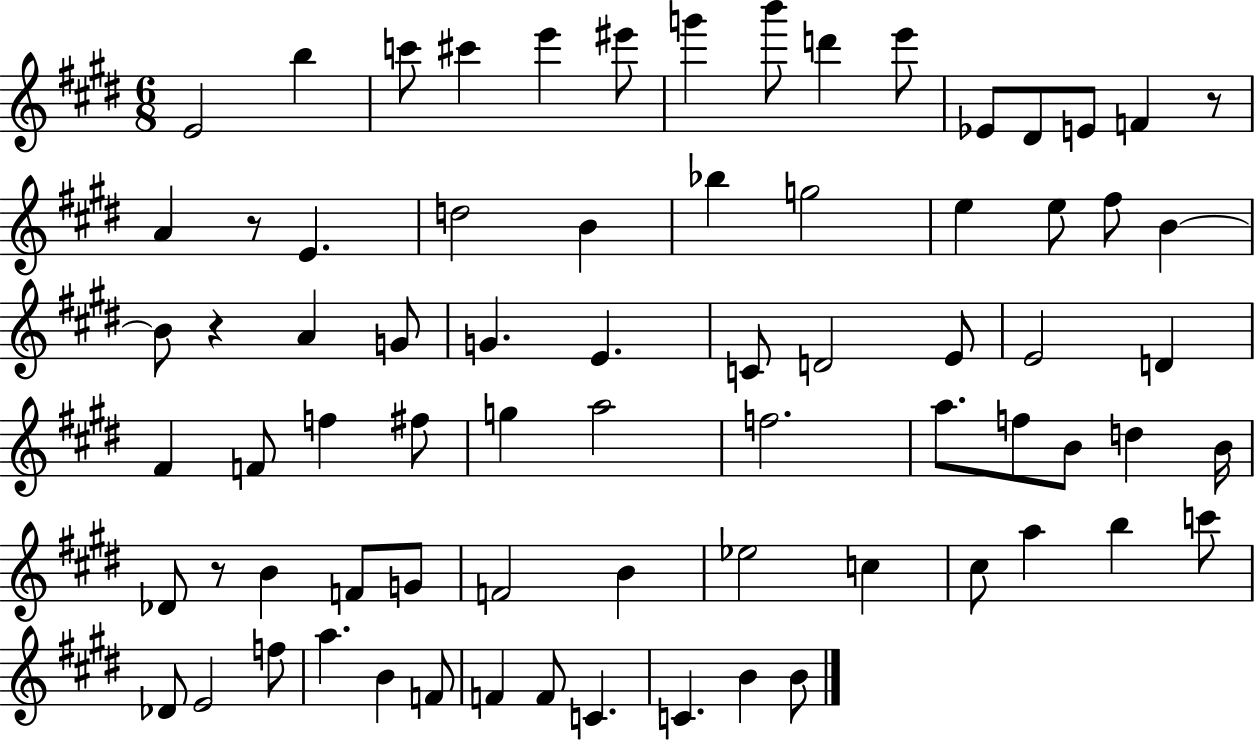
E4/h B5/q C6/e C#6/q E6/q E#6/e G6/q B6/e D6/q E6/e Eb4/e D#4/e E4/e F4/q R/e A4/q R/e E4/q. D5/h B4/q Bb5/q G5/h E5/q E5/e F#5/e B4/q B4/e R/q A4/q G4/e G4/q. E4/q. C4/e D4/h E4/e E4/h D4/q F#4/q F4/e F5/q F#5/e G5/q A5/h F5/h. A5/e. F5/e B4/e D5/q B4/s Db4/e R/e B4/q F4/e G4/e F4/h B4/q Eb5/h C5/q C#5/e A5/q B5/q C6/e Db4/e E4/h F5/e A5/q. B4/q F4/e F4/q F4/e C4/q. C4/q. B4/q B4/e